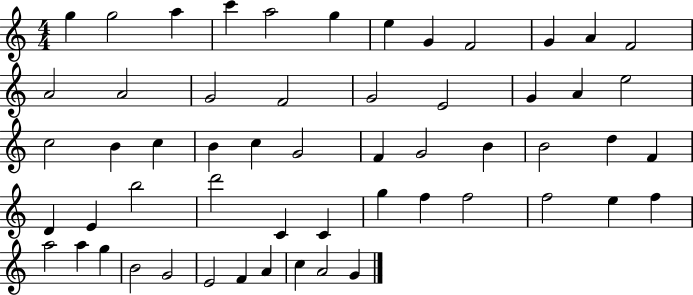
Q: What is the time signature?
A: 4/4